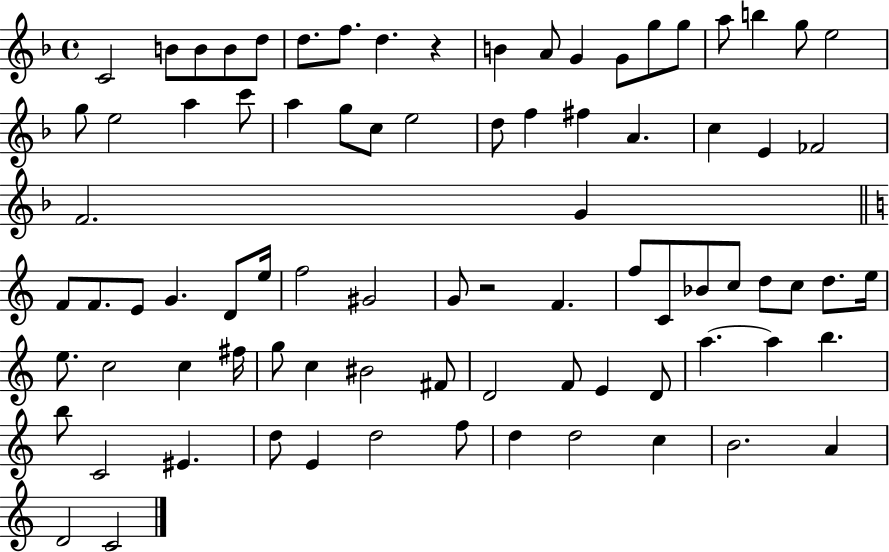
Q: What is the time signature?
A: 4/4